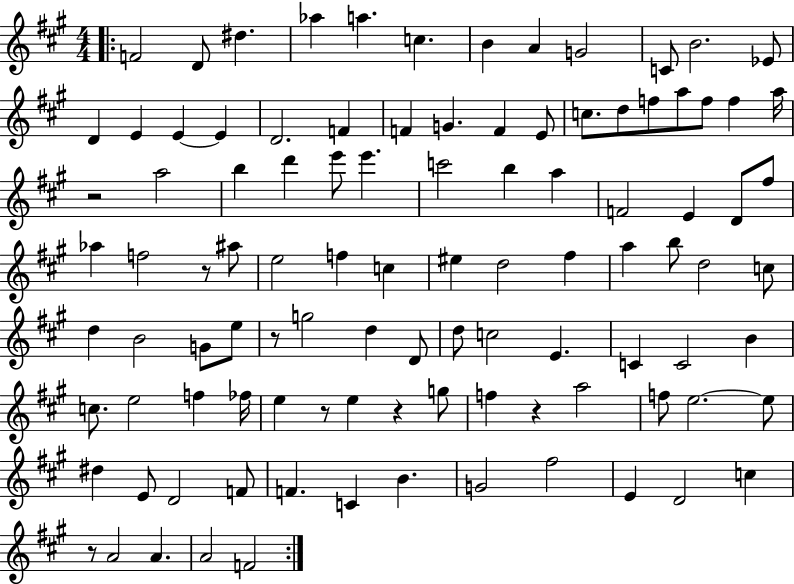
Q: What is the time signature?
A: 4/4